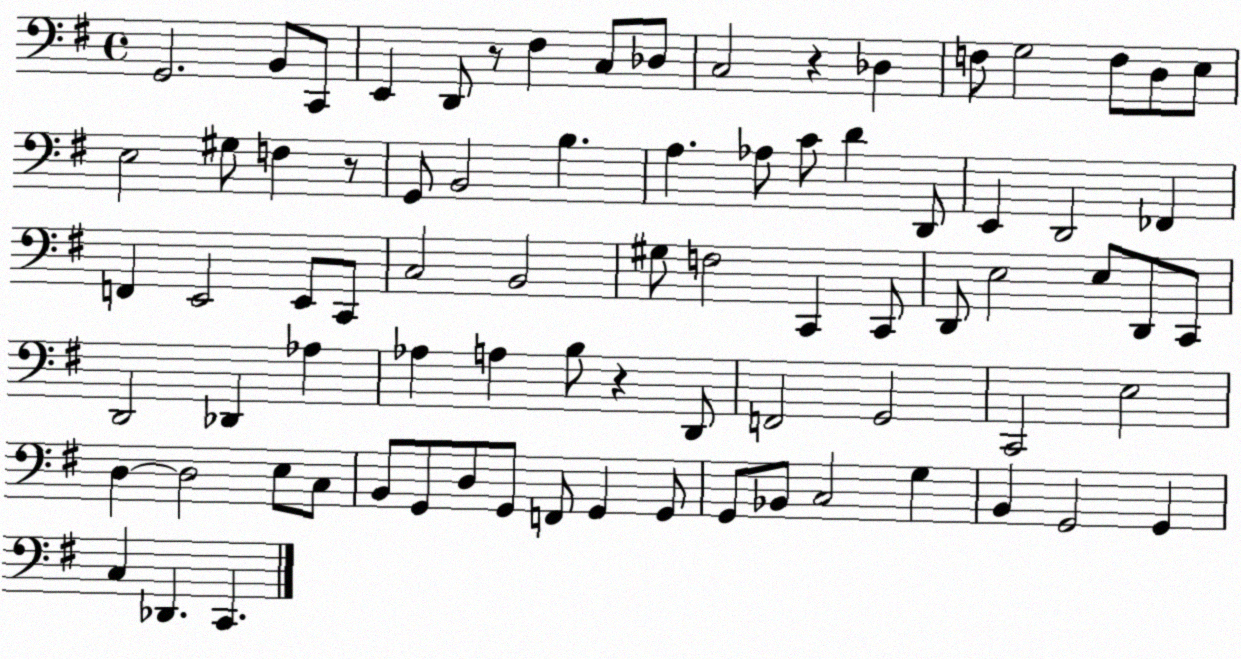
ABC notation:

X:1
T:
M:C
L:1/8
K:G clef=bass
G,,6 B,, C,, | E,,2 D,, z F,2 C, _D, | C,4 z2 _D,2 | =F, G,4 =F, D, E, |
E,4 ^G, =F,2 z | G,, B,,4 B,3 | A,3 _A, C D2 D,, | E,,2 D,,4 _F,,2 |
=F,,2 E,,4 E,, C,, | C,4 B,,4 | ^G, =F,4 C,,2 C,, | D,, E,4 E, D,, C,, |
D,,4 _D,,2 _A,2 | _A,2 =A,2 B, z2 D,, | =F,,4 G,,4 | C,,4 E,4 |
D,2- D,4 E, C, | B,, G,, D, G,, =F,, G,,2 G,, | G,, _B,, C,4 G,2 | B,,2 G,,4 G,,2 |
C,2 _D,,3 C,,3 |]